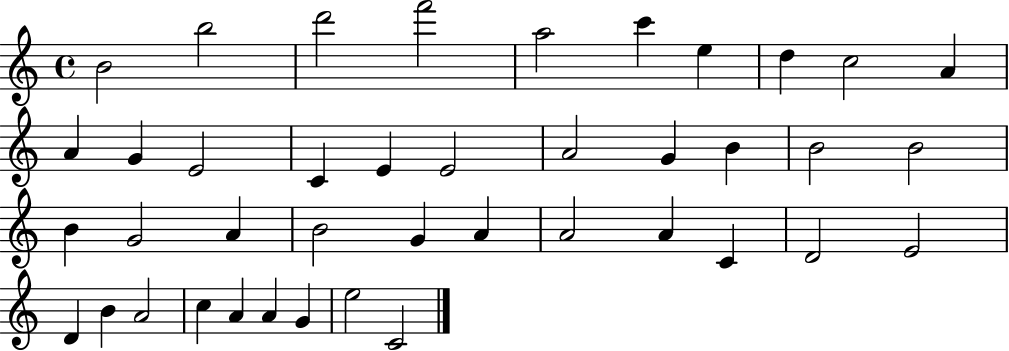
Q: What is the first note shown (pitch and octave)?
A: B4